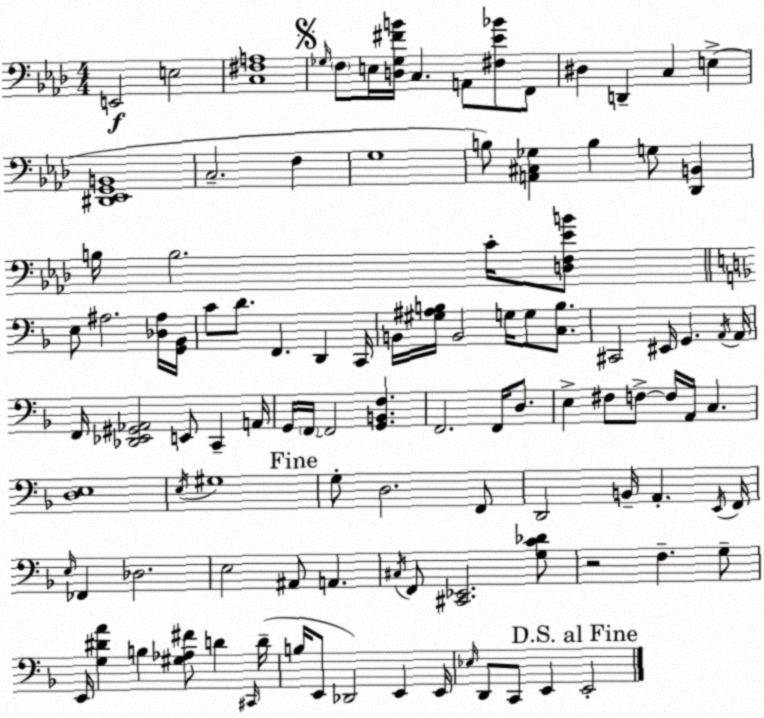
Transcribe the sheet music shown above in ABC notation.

X:1
T:
M:4/4
L:1/8
K:Ab clef=bass
!f!=E,,4 =E,4 | [C,^F,=A,]8 !segno!| {_G,/2} F, =E,/2 [=D,_G,^F=B]/2 C,3 =A,, [^F,_E_B] =F,, | ^D,2 !tenuto!=D,,2 C,2 (!accent!=E,2 |
[^D,,E,,G,,=B,,]8 | !tenuto!C,6 F,2 | G,8 | =B,) [=A,,^C,_G,]2 =B,2 =G, [D,,=B,,]2 |
=B,/2 =B,6 .C/2 [=D,F,E=B] ||
K:F clef=bass
E, ^A,6 [_D,^A,]/2 [G,,B,,]/2 | C D3/2 F,,3 D,,2 C,,/2 | =B,,/2 [^G,^A,=B,]/2 =B,,4 =G,/2 =G, [C,=B,]3/2 | ^C,,4 ^E,,/2 G,,3 {/A,,/2} A,,/2 |
F,,/2 [_D,,_E,,^G,,_A,,]4 =E,, !tenuto!C,,2 =A,,/2 | G,,/2 F,,/2- F,,4 [G,,=B,,F,]3 | F,,6 F,,/2 D,3/2 | !accent!E,2 ^F, !accent!=F,- =F,/2 A,,/2 C,3 |
[D,E,]8 | {/E,/2} ^G,8 "^Fine"| .G, D,6 F,, | D,,4 !tenuto!=B,,/2 .A,,3 {/E,,/2} F,,/2 |
{E,/2} _F,,2 _D,6 | E,4 ^A,, =A,,3 | {/^C,/2} F,, [^C,,_E,,]6 [G,=C_D] | z4 !tenuto!F,3 !tenuto!G, |
E,,/2 [G,^DA]2 =B,2 [^G,_A,^F] =D2 {^C,,/2} (!tenuto!=D/2 | =B,/2 E,, _D,,4) E,,2 E,,/2 | {_E,/2} D,, C,, =E,,2 .=E,,4 "^D.S. al Fine"|]